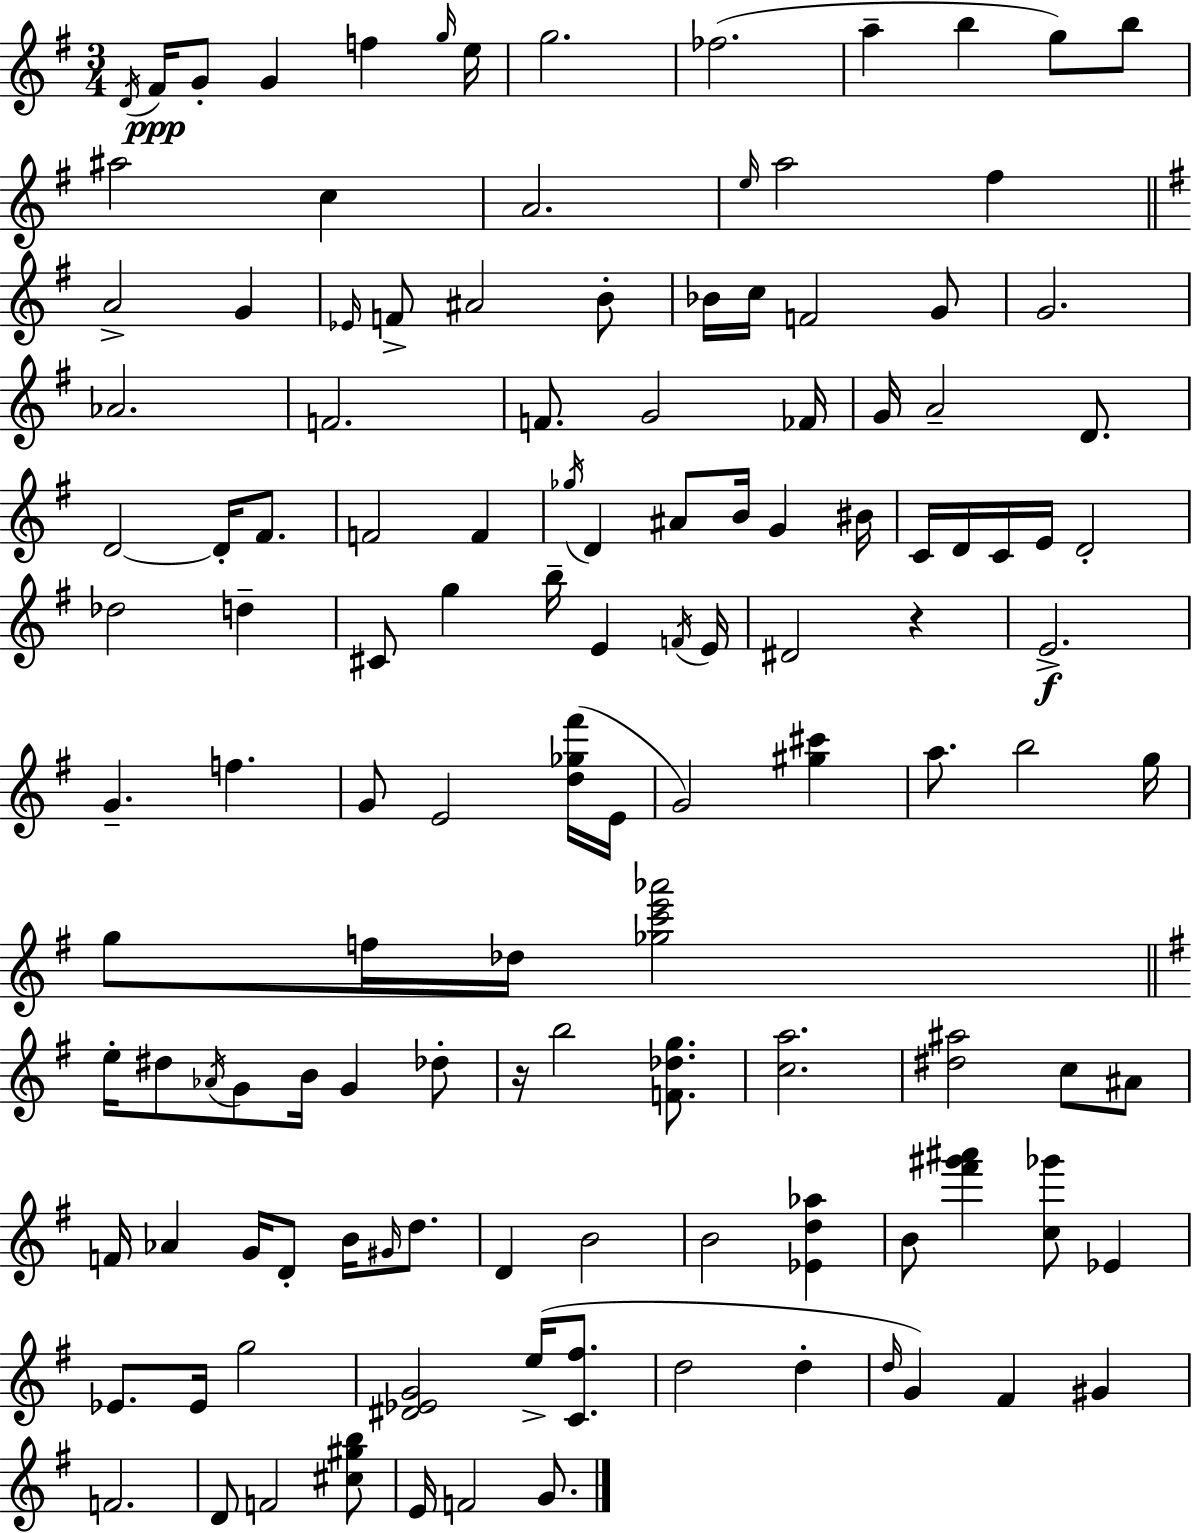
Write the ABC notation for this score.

X:1
T:
M:3/4
L:1/8
K:Em
{/D/2} !ppp!F/2 .G G2 =f2 {g/2} e/2 | g6 | (_f6 | !tenuto!a2 b2 g) b |
^a4 c2 | A6 | {e/2} a4 f2 ||
K:Em
!accent!A4 G2 | {_E/2} !accent!=F ^A4 .B | _B/2 c/2 =F4 G | G6 |
_A6 | =F6 | =F3/2 G4 _F/2 | G/2 !tenuto!A4 D3/2 |
D4- .D/2 F3/2 | =F4 =F2 | {/_g/2} D2 ^A B/2 =G2 ^B/2 | C/2 D/2 C/2 E/2 .D4 |
_d4 !tenuto!=d2 | ^C g2 !tenuto!b/2 E2 {/=F/2} E/2 | ^D4 z2 | !f!!accent!E6 |
!tenuto!G3 =f3 | G E4 ([d_gf']/2 E/2 | G4) [^g^c']2 | a3/2 b4 g/2 |
g =f/2 _d/2 [_gc'e'_a']4 ||
K:G
.e/2 ^d {/_A/2} G B/2 G2 ._d | z/2 b4 [=F_dg]3/2 | [ca]6 | [^d^a]4 c ^A |
=F/2 _A2 G/2 .D B/2 {^G/2} d3/2 | D2 B4 | B4 [_Ed_a]2 | B [f'^g'^a']2 [c_g'] _E2 |
_E3/2 _E/2 g4 | [^D_EG]4 (!accent!=e/2 [Cf]3/2 | d4 .d2 | {d/2} G2) F2 ^G2 |
=F6 | D =F4 [^c^gb] | E/2 =F4 G3/2 |]